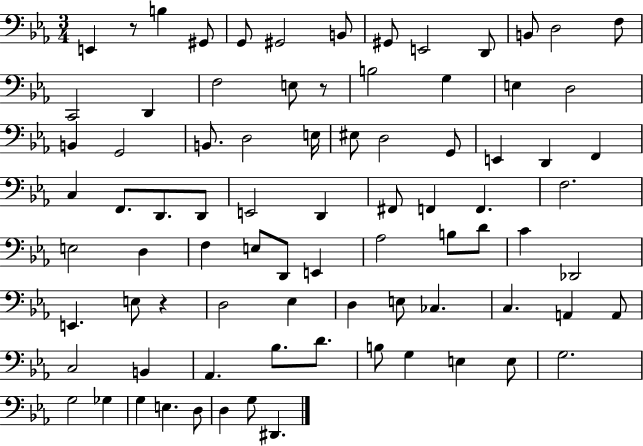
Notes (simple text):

E2/q R/e B3/q G#2/e G2/e G#2/h B2/e G#2/e E2/h D2/e B2/e D3/h F3/e C2/h D2/q F3/h E3/e R/e B3/h G3/q E3/q D3/h B2/q G2/h B2/e. D3/h E3/s E#3/e D3/h G2/e E2/q D2/q F2/q C3/q F2/e. D2/e. D2/e E2/h D2/q F#2/e F2/q F2/q. F3/h. E3/h D3/q F3/q E3/e D2/e E2/q Ab3/h B3/e D4/e C4/q Db2/h E2/q. E3/e R/q D3/h Eb3/q D3/q E3/e Cb3/q. C3/q. A2/q A2/e C3/h B2/q Ab2/q. Bb3/e. D4/e. B3/e G3/q E3/q E3/e G3/h. G3/h Gb3/q G3/q E3/q. D3/e D3/q G3/e D#2/q.